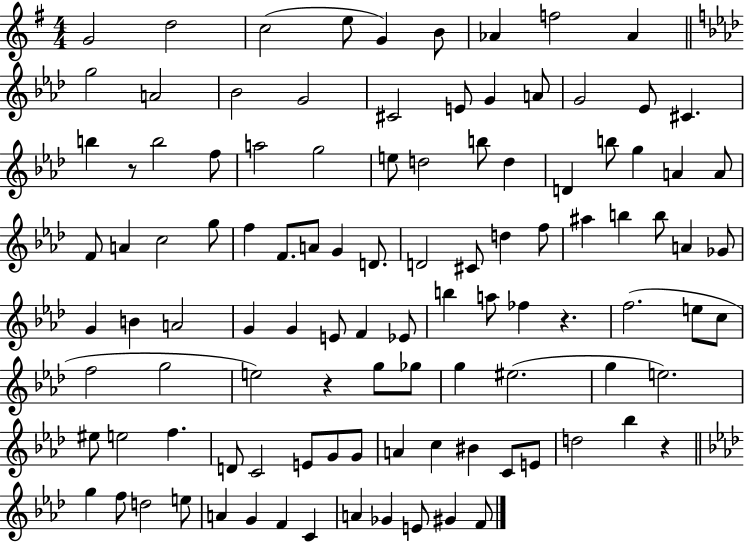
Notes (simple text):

G4/h D5/h C5/h E5/e G4/q B4/e Ab4/q F5/h Ab4/q G5/h A4/h Bb4/h G4/h C#4/h E4/e G4/q A4/e G4/h Eb4/e C#4/q. B5/q R/e B5/h F5/e A5/h G5/h E5/e D5/h B5/e D5/q D4/q B5/e G5/q A4/q A4/e F4/e A4/q C5/h G5/e F5/q F4/e. A4/e G4/q D4/e. D4/h C#4/e D5/q F5/e A#5/q B5/q B5/e A4/q Gb4/e G4/q B4/q A4/h G4/q G4/q E4/e F4/q Eb4/e B5/q A5/e Fb5/q R/q. F5/h. E5/e C5/e F5/h G5/h E5/h R/q G5/e Gb5/e G5/q E#5/h. G5/q E5/h. E#5/e E5/h F5/q. D4/e C4/h E4/e G4/e G4/e A4/q C5/q B#4/q C4/e E4/e D5/h Bb5/q R/q G5/q F5/e D5/h E5/e A4/q G4/q F4/q C4/q A4/q Gb4/q E4/e G#4/q F4/e